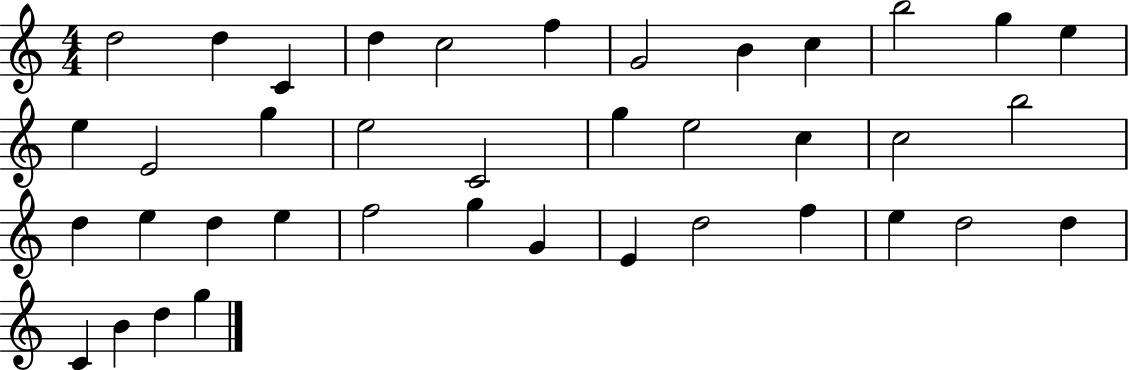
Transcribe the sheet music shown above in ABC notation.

X:1
T:
M:4/4
L:1/8
K:C
d4 d2 C2 | d2 c4 f2 | G4 B2 c2 | b4 g2 e2 |
e2 E4 g2 | e4 C4 | g2 e4 c2 | c4 b4 |
d2 e2 d2 e2 | f4 g2 G2 | E2 d4 f2 | e2 d4 d2 |
C2 B2 d2 g2 |]